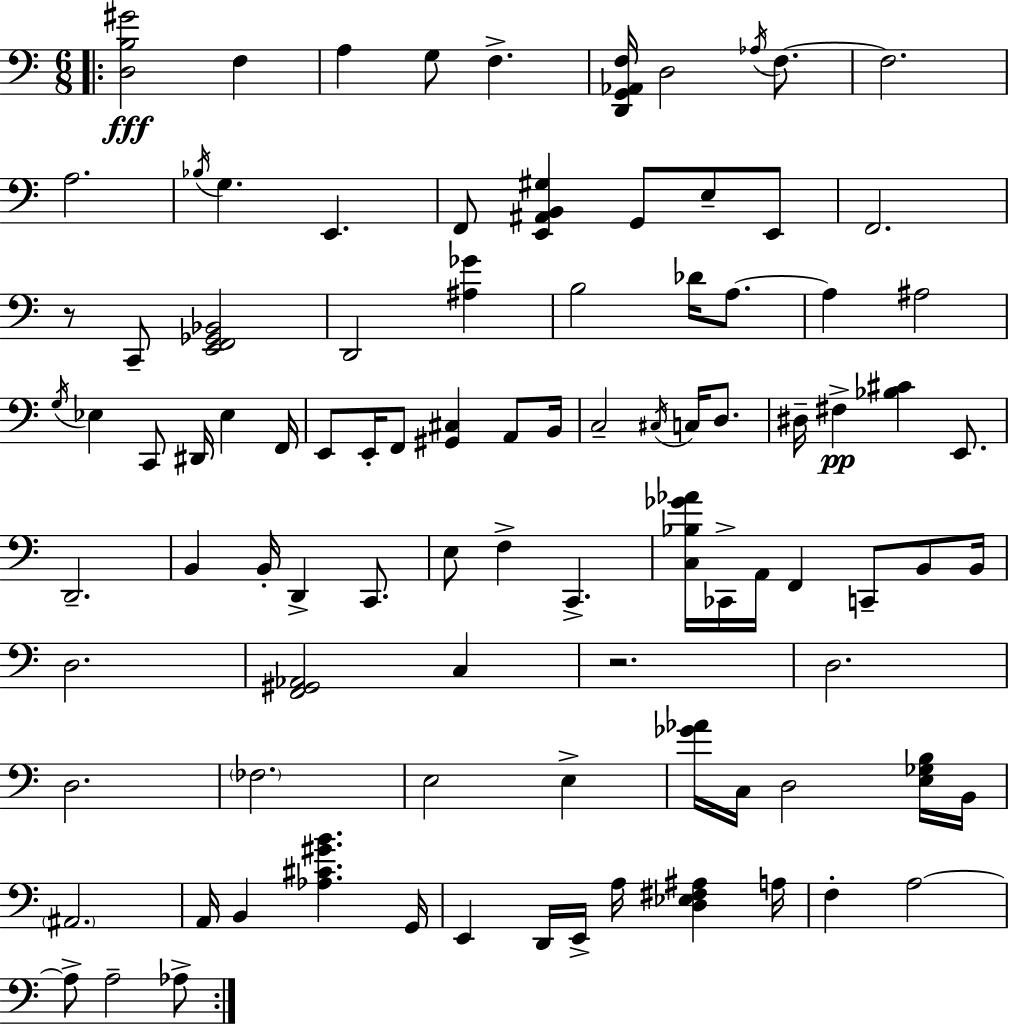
X:1
T:
M:6/8
L:1/8
K:Am clef=bass
|: !fff![D,B,^G]4 F,2 | A,2 G, !accent!F,3 | [D,,G,,_A,,F,]/2 D,4 {/_A,/2} F,3/2- | F,6 |
A,6 | {/_B,/2} G,3 E,,3 | F,, [E,,^A,,B,,^G,]2 =G,, !tenuto!E, E,, | F,,6 |
z !tenuto!C,, [E,,F,,_G,,_B,,]4 | D,,4 [^A,_G]2 | B,4 _D/2 A,3/2- | A,2 ^A,4 |
{/G,/2} _E,2 C,, ^D,,/2 _E,2 F,,/2 | E,, .E,,/2 F,, [^G,,^C,]2 A,, B,,/2 | !tenuto!C,4 {/^C,/2} =C,/2 D,3/2 | !tenuto!^D,/2 !pp!!accent!^F,2 [_B,^C]2 E,,3/2 |
!tenuto!D,,6 | B,,2 .B,,/2 !accent!D,,2 C,,3/2 | E, !accent!F,2 !accent!C,,3 | [C,_B,_G_A]/2 !accent!_C,,/2 =A,,/2 F,,2 !tenuto!=C,, =B,, =B,,/2 |
D,6 | [F,,^G,,_A,,]4 C,2 | z6 | D,6 |
D,6 | _F,6 | E,4 !accent!E,2 | [_G_A]/2 C,/2 D,4 [E,_G,B,]/2 B,,/2 |
^A,,6 | A,,/2 B,,2 [_A,^C^GB]3 =G,,/2 | E,,2 D,,/2 !accent!E,,/2 A,/2 [D,_E,^F,^A,]2 =A,/2 | .F,2 A,4- |
!accent!A, !tenuto!A,4 !accent!_A, :|